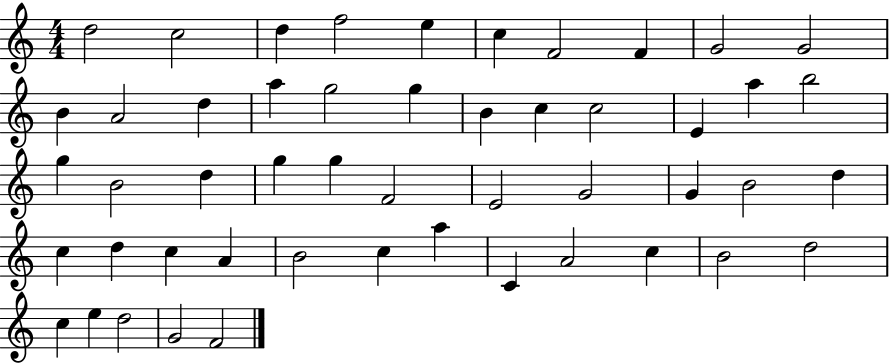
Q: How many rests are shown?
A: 0